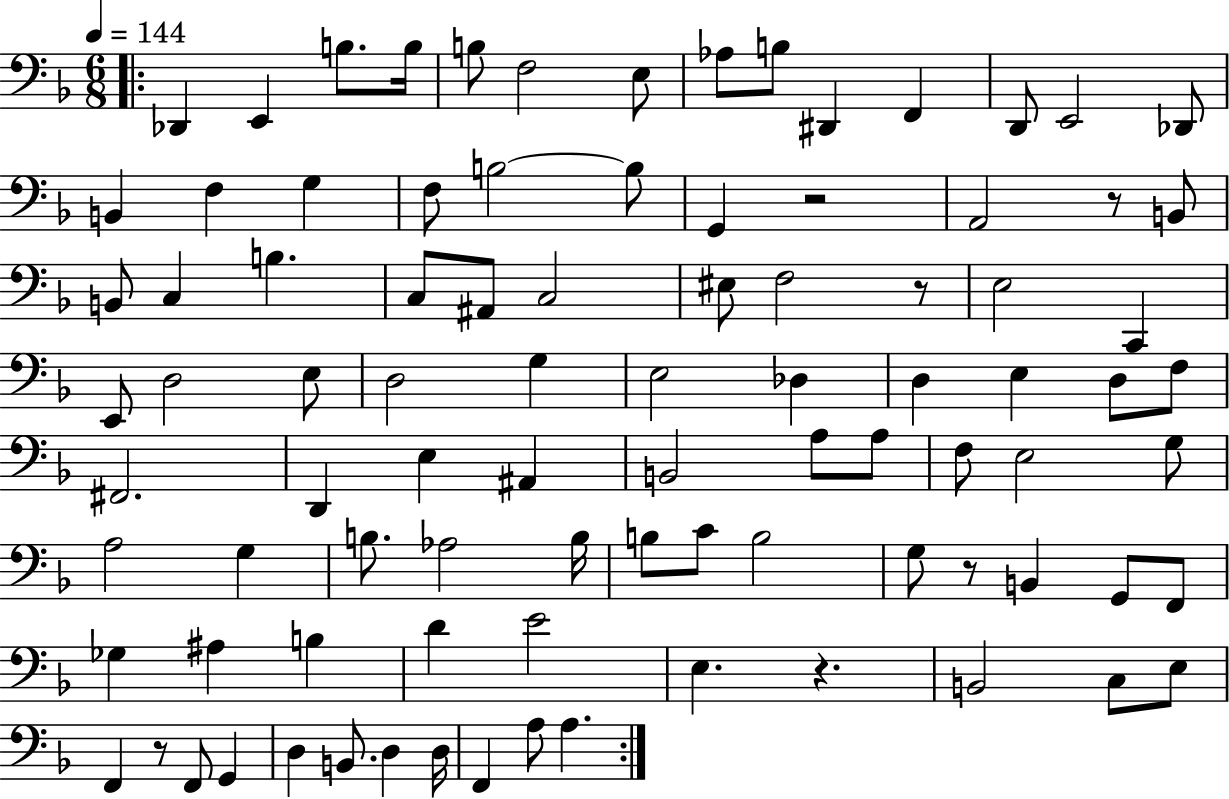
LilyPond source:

{
  \clef bass
  \numericTimeSignature
  \time 6/8
  \key f \major
  \tempo 4 = 144
  \repeat volta 2 { \bar ".|:" des,4 e,4 b8. b16 | b8 f2 e8 | aes8 b8 dis,4 f,4 | d,8 e,2 des,8 | \break b,4 f4 g4 | f8 b2~ b8 | g,4 r2 | a,2 r8 b,8 | \break b,8 c4 b4. | c8 ais,8 c2 | eis8 f2 r8 | e2 c,4 | \break e,8 d2 e8 | d2 g4 | e2 des4 | d4 e4 d8 f8 | \break fis,2. | d,4 e4 ais,4 | b,2 a8 a8 | f8 e2 g8 | \break a2 g4 | b8. aes2 b16 | b8 c'8 b2 | g8 r8 b,4 g,8 f,8 | \break ges4 ais4 b4 | d'4 e'2 | e4. r4. | b,2 c8 e8 | \break f,4 r8 f,8 g,4 | d4 b,8. d4 d16 | f,4 a8 a4. | }
}